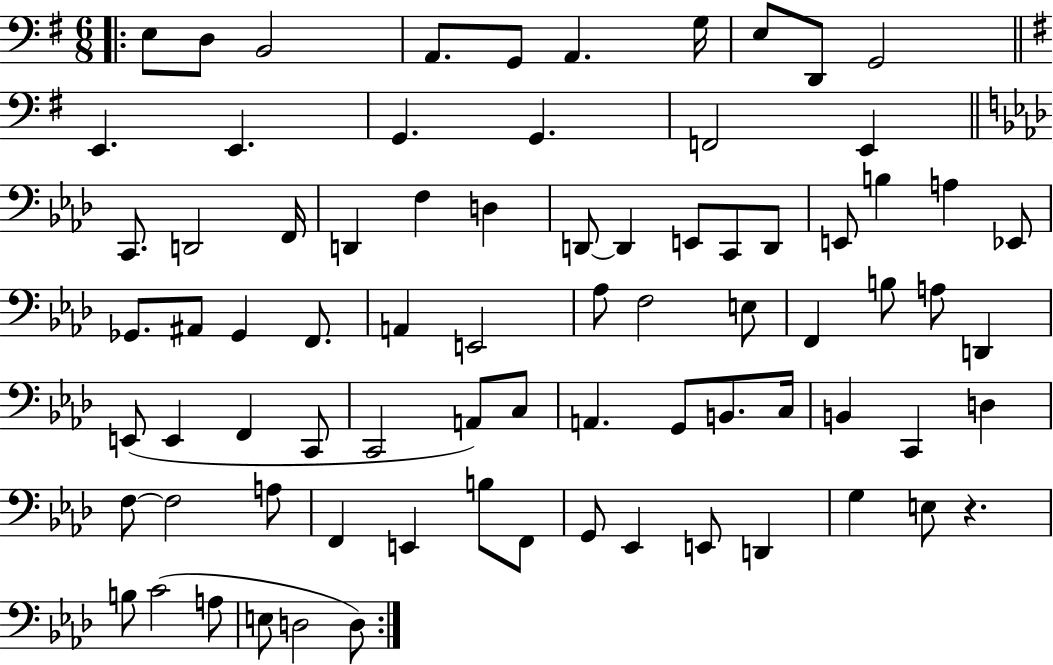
{
  \clef bass
  \numericTimeSignature
  \time 6/8
  \key g \major
  \repeat volta 2 { \bar ".|:" e8 d8 b,2 | a,8. g,8 a,4. g16 | e8 d,8 g,2 | \bar "||" \break \key g \major e,4. e,4. | g,4. g,4. | f,2 e,4 | \bar "||" \break \key aes \major c,8. d,2 f,16 | d,4 f4 d4 | d,8~ d,4 e,8 c,8 d,8 | e,8 b4 a4 ees,8 | \break ges,8. ais,8 ges,4 f,8. | a,4 e,2 | aes8 f2 e8 | f,4 b8 a8 d,4 | \break e,8( e,4 f,4 c,8 | c,2 a,8) c8 | a,4. g,8 b,8. c16 | b,4 c,4 d4 | \break f8~ f2 a8 | f,4 e,4 b8 f,8 | g,8 ees,4 e,8 d,4 | g4 e8 r4. | \break b8 c'2( a8 | e8 d2 d8) | }
}